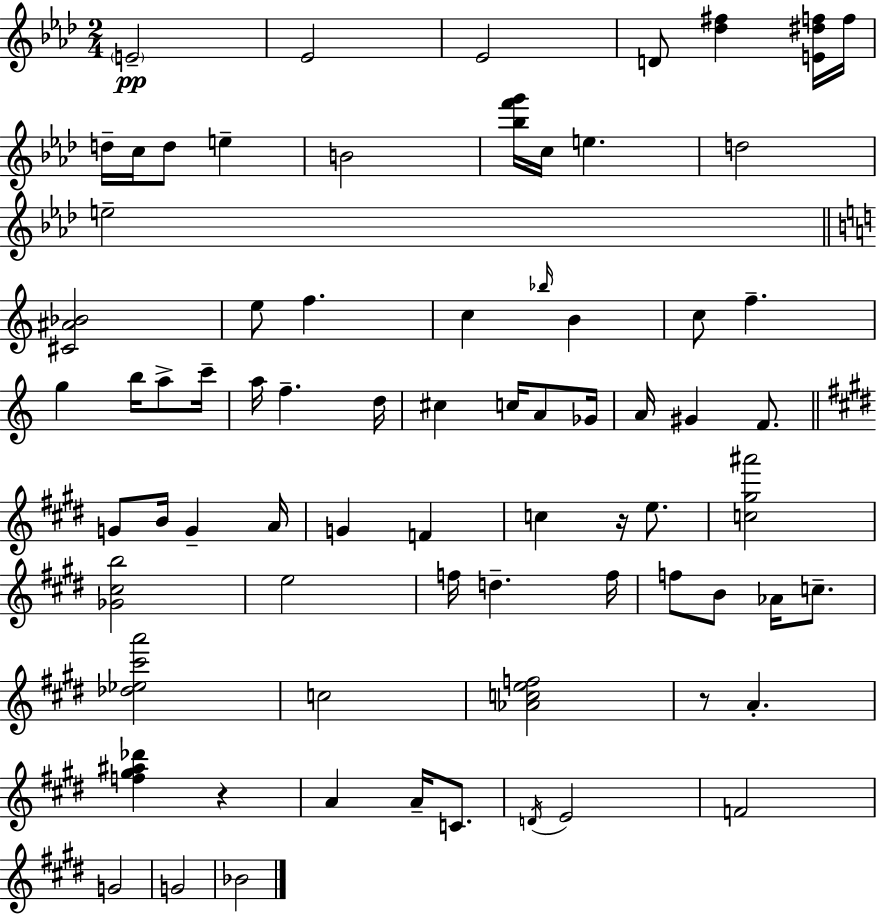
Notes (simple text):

E4/h Eb4/h Eb4/h D4/e [Db5,F#5]/q [E4,D#5,F5]/s F5/s D5/s C5/s D5/e E5/q B4/h [Bb5,F6,G6]/s C5/s E5/q. D5/h E5/h [C#4,A#4,Bb4]/h E5/e F5/q. C5/q {Bb5/s} B4/q C5/e F5/q. G5/q B5/s A5/e C6/s A5/s F5/q. D5/s C#5/q C5/s A4/e Gb4/s A4/s G#4/q F4/e. G4/e B4/s G4/q A4/s G4/q F4/q C5/q R/s E5/e. [C5,G#5,A#6]/h [Gb4,C#5,B5]/h E5/h F5/s D5/q. F5/s F5/e B4/e Ab4/s C5/e. [Db5,Eb5,C#6,A6]/h C5/h [Ab4,C5,E5,F5]/h R/e A4/q. [F5,G#5,A#5,Db6]/q R/q A4/q A4/s C4/e. {D4/s} E4/h F4/h G4/h G4/h Bb4/h